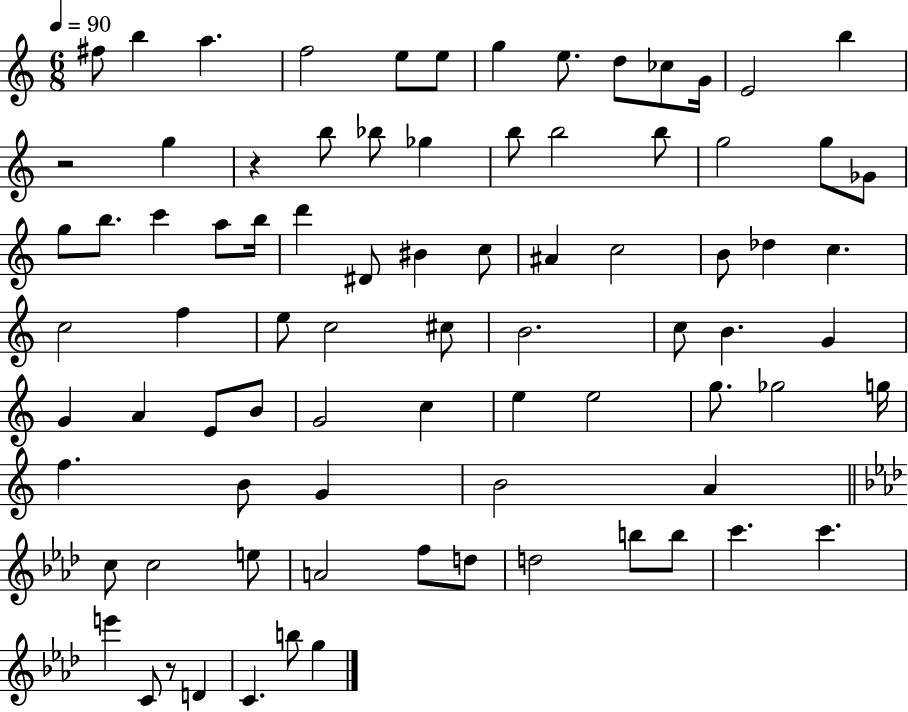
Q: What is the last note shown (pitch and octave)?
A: G5